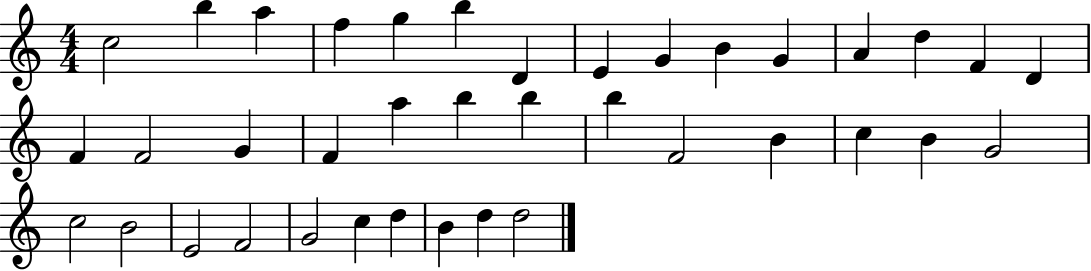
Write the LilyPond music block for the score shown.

{
  \clef treble
  \numericTimeSignature
  \time 4/4
  \key c \major
  c''2 b''4 a''4 | f''4 g''4 b''4 d'4 | e'4 g'4 b'4 g'4 | a'4 d''4 f'4 d'4 | \break f'4 f'2 g'4 | f'4 a''4 b''4 b''4 | b''4 f'2 b'4 | c''4 b'4 g'2 | \break c''2 b'2 | e'2 f'2 | g'2 c''4 d''4 | b'4 d''4 d''2 | \break \bar "|."
}